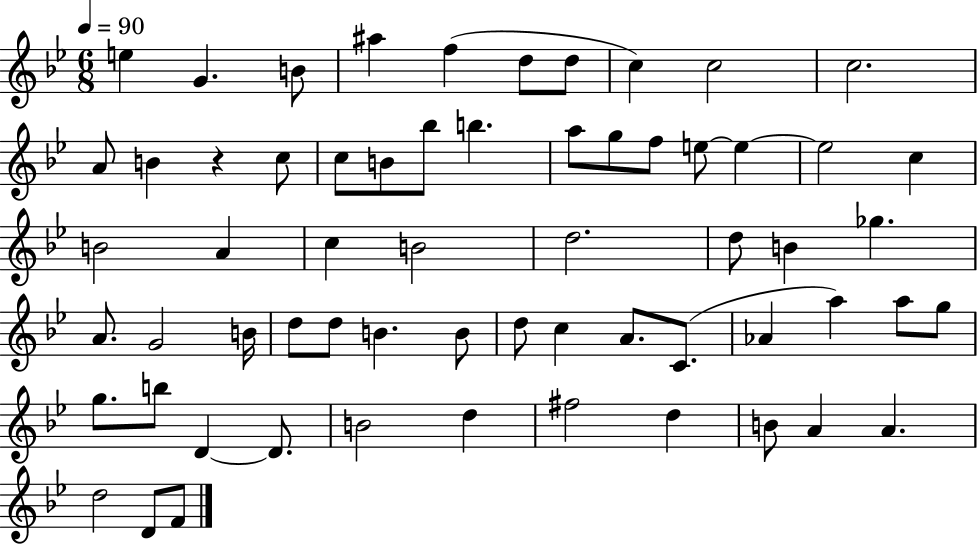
E5/q G4/q. B4/e A#5/q F5/q D5/e D5/e C5/q C5/h C5/h. A4/e B4/q R/q C5/e C5/e B4/e Bb5/e B5/q. A5/e G5/e F5/e E5/e E5/q E5/h C5/q B4/h A4/q C5/q B4/h D5/h. D5/e B4/q Gb5/q. A4/e. G4/h B4/s D5/e D5/e B4/q. B4/e D5/e C5/q A4/e. C4/e. Ab4/q A5/q A5/e G5/e G5/e. B5/e D4/q D4/e. B4/h D5/q F#5/h D5/q B4/e A4/q A4/q. D5/h D4/e F4/e